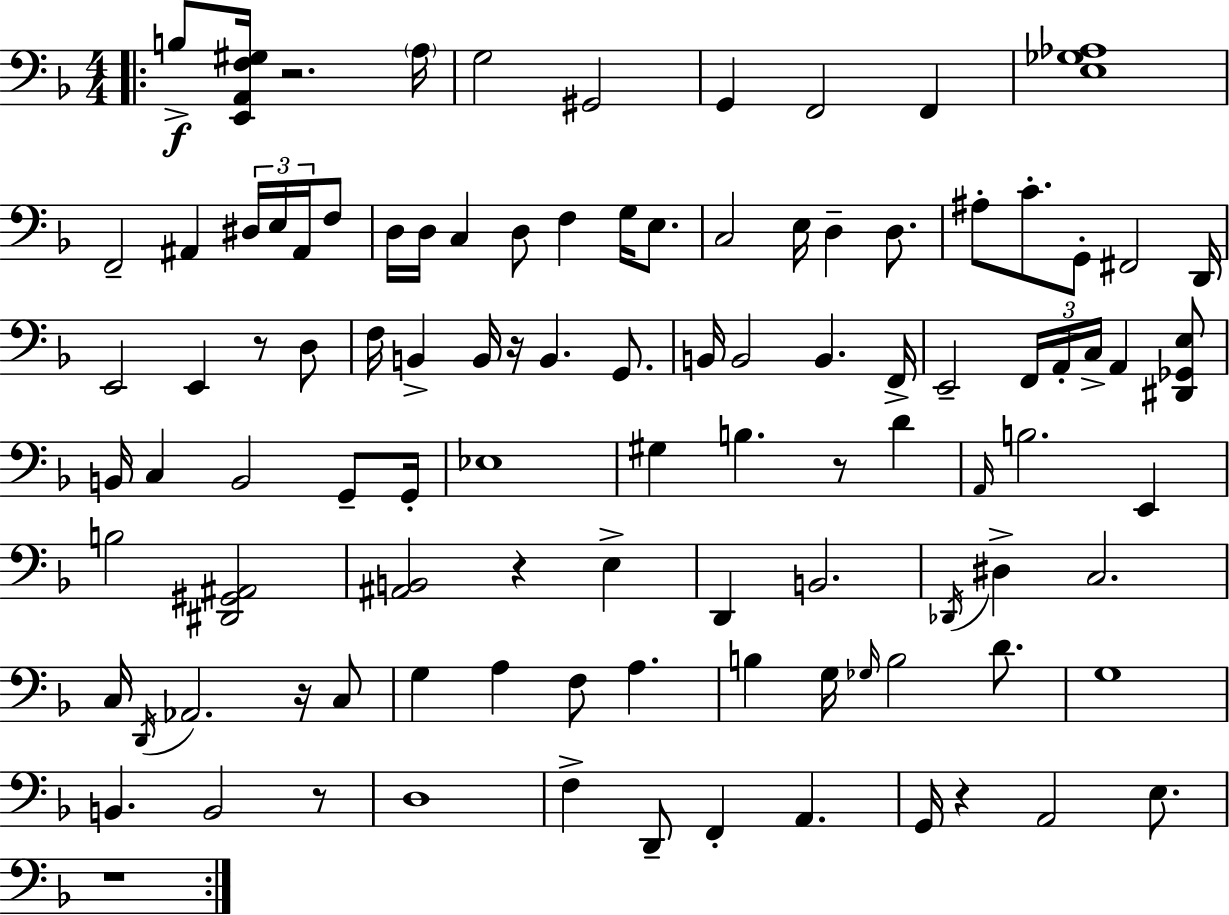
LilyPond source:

{
  \clef bass
  \numericTimeSignature
  \time 4/4
  \key f \major
  \repeat volta 2 { \bar ".|:" b8->\f <e, a, f gis>16 r2. \parenthesize a16 | g2 gis,2 | g,4 f,2 f,4 | <e ges aes>1 | \break f,2-- ais,4 \tuplet 3/2 { dis16 e16 ais,16 } f8 | d16 d16 c4 d8 f4 g16 e8. | c2 e16 d4-- d8. | ais8-. c'8.-. g,8-. fis,2 d,16 | \break e,2 e,4 r8 d8 | f16 b,4-> b,16 r16 b,4. g,8. | b,16 b,2 b,4. f,16-> | e,2-- \tuplet 3/2 { f,16 a,16-. c16-> } a,4 <dis, ges, e>8 | \break b,16 c4 b,2 g,8-- g,16-. | ees1 | gis4 b4. r8 d'4 | \grace { a,16 } b2. e,4 | \break b2 <dis, gis, ais,>2 | <ais, b,>2 r4 e4-> | d,4 b,2. | \acciaccatura { des,16 } dis4-> c2. | \break c16 \acciaccatura { d,16 } aes,2. r16 c8 | g4 a4 f8 a4. | b4 g16 \grace { ges16 } b2 d'8. | g1 | \break b,4. b,2 r8 | d1 | f4-> d,8-- f,4-. a,4. | g,16 r4 a,2 e8. | \break r1 | }
}